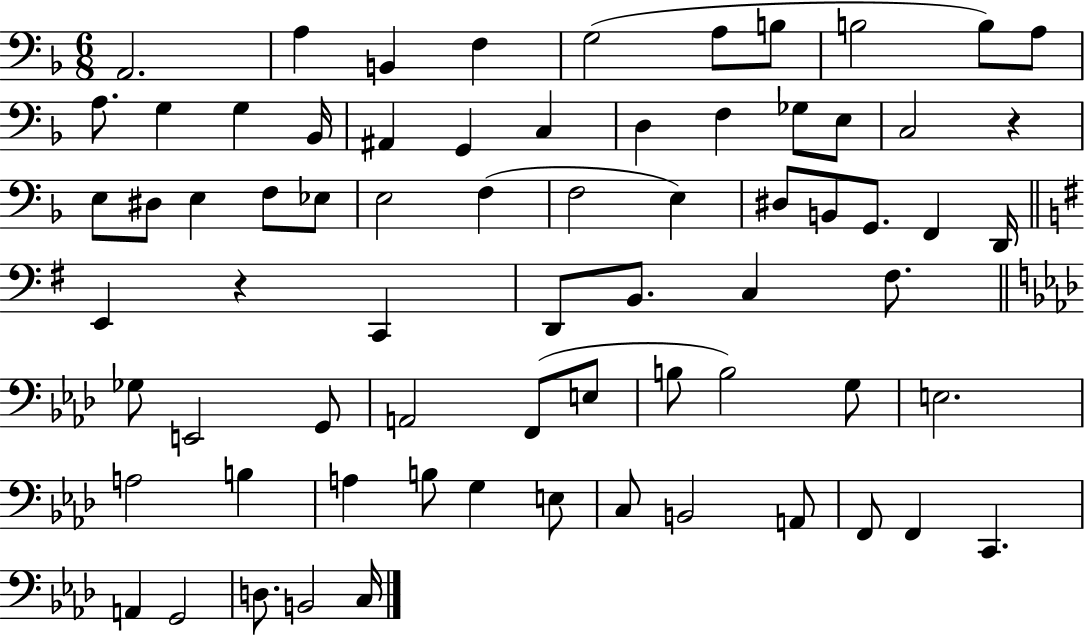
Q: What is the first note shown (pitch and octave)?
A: A2